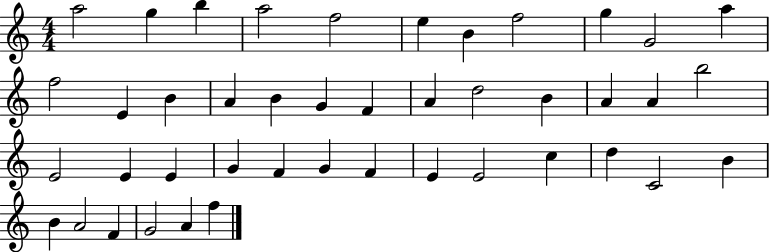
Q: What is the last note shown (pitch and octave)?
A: F5